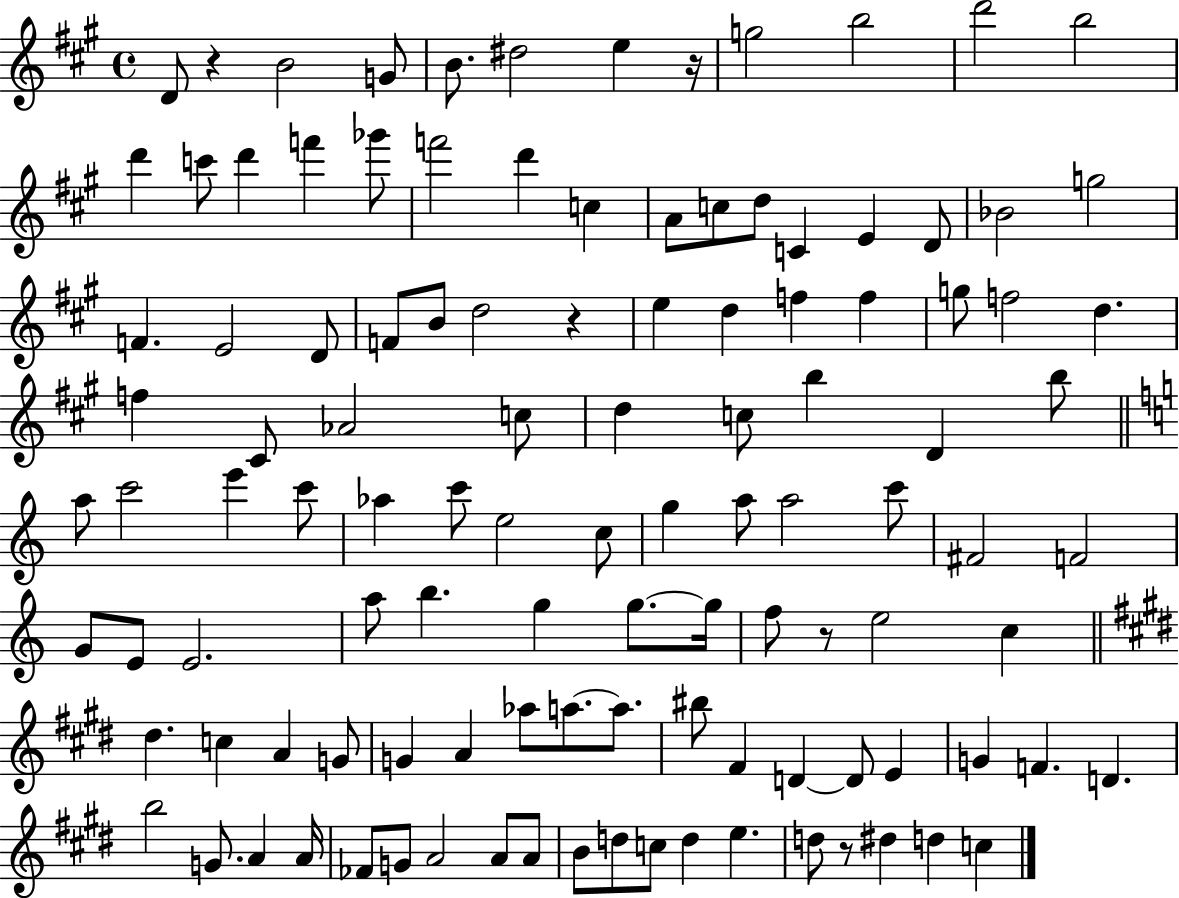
D4/e R/q B4/h G4/e B4/e. D#5/h E5/q R/s G5/h B5/h D6/h B5/h D6/q C6/e D6/q F6/q Gb6/e F6/h D6/q C5/q A4/e C5/e D5/e C4/q E4/q D4/e Bb4/h G5/h F4/q. E4/h D4/e F4/e B4/e D5/h R/q E5/q D5/q F5/q F5/q G5/e F5/h D5/q. F5/q C#4/e Ab4/h C5/e D5/q C5/e B5/q D4/q B5/e A5/e C6/h E6/q C6/e Ab5/q C6/e E5/h C5/e G5/q A5/e A5/h C6/e F#4/h F4/h G4/e E4/e E4/h. A5/e B5/q. G5/q G5/e. G5/s F5/e R/e E5/h C5/q D#5/q. C5/q A4/q G4/e G4/q A4/q Ab5/e A5/e. A5/e. B#5/e F#4/q D4/q D4/e E4/q G4/q F4/q. D4/q. B5/h G4/e. A4/q A4/s Fb4/e G4/e A4/h A4/e A4/e B4/e D5/e C5/e D5/q E5/q. D5/e R/e D#5/q D5/q C5/q